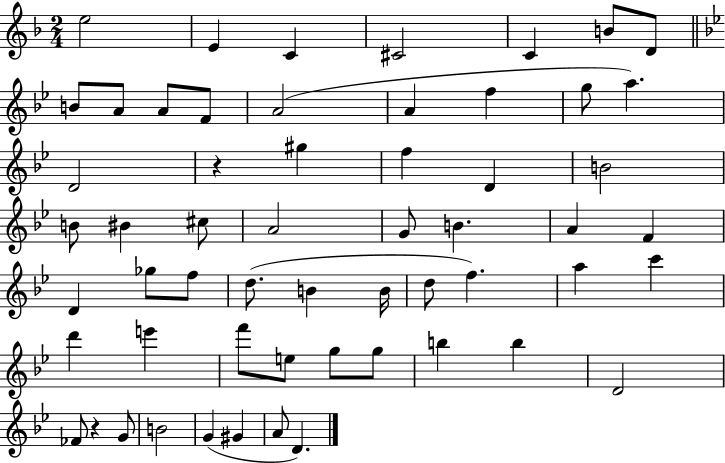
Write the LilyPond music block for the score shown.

{
  \clef treble
  \numericTimeSignature
  \time 2/4
  \key f \major
  e''2 | e'4 c'4 | cis'2 | c'4 b'8 d'8 | \break \bar "||" \break \key bes \major b'8 a'8 a'8 f'8 | a'2( | a'4 f''4 | g''8 a''4.) | \break d'2 | r4 gis''4 | f''4 d'4 | b'2 | \break b'8 bis'4 cis''8 | a'2 | g'8 b'4. | a'4 f'4 | \break d'4 ges''8 f''8 | d''8.( b'4 b'16 | d''8 f''4.) | a''4 c'''4 | \break d'''4 e'''4 | f'''8 e''8 g''8 g''8 | b''4 b''4 | d'2 | \break fes'8 r4 g'8 | b'2 | g'4( gis'4 | a'8 d'4.) | \break \bar "|."
}